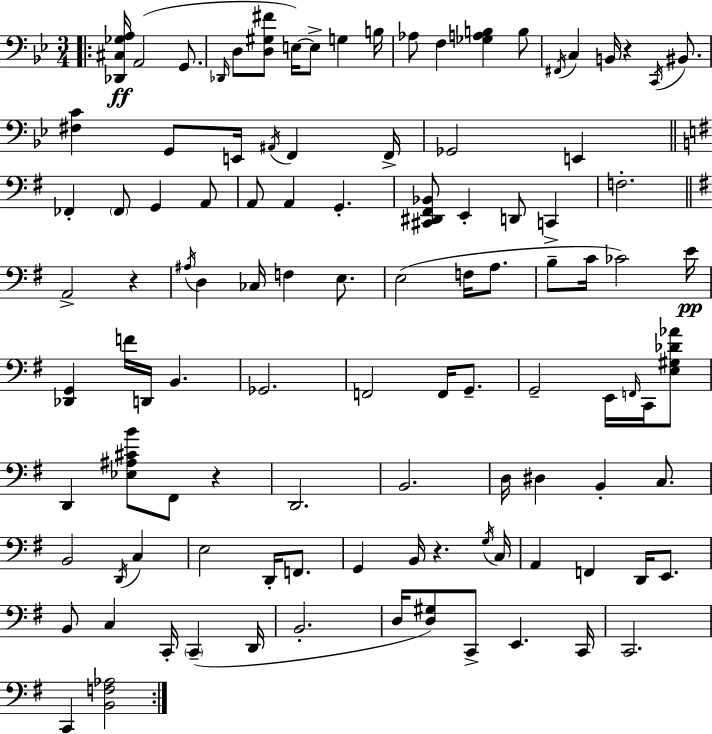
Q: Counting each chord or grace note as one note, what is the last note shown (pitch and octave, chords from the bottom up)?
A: [B2,F3,Ab3]